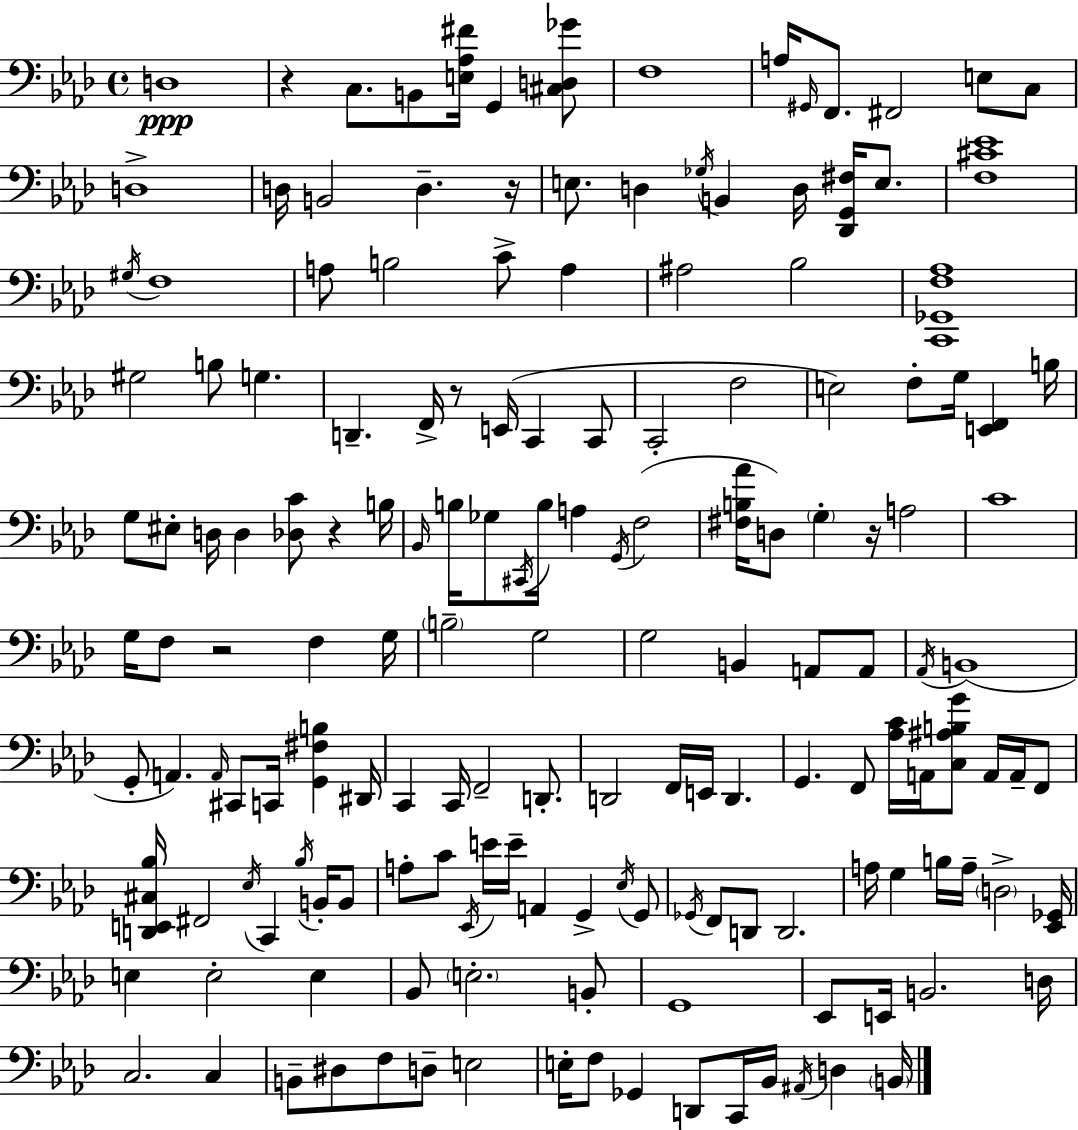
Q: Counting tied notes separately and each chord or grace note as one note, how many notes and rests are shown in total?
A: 162